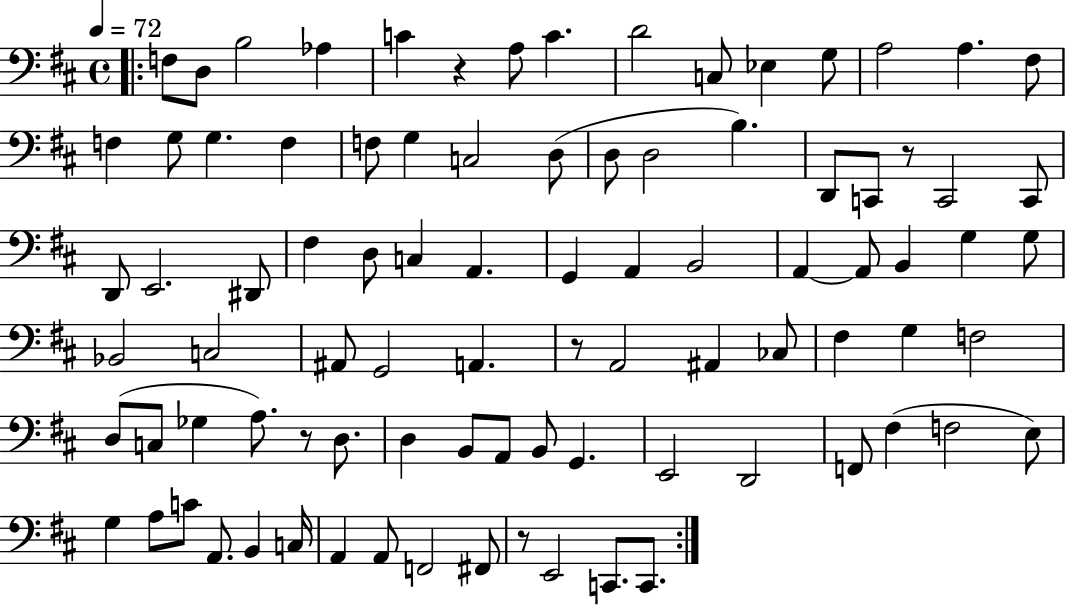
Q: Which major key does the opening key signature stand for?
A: D major